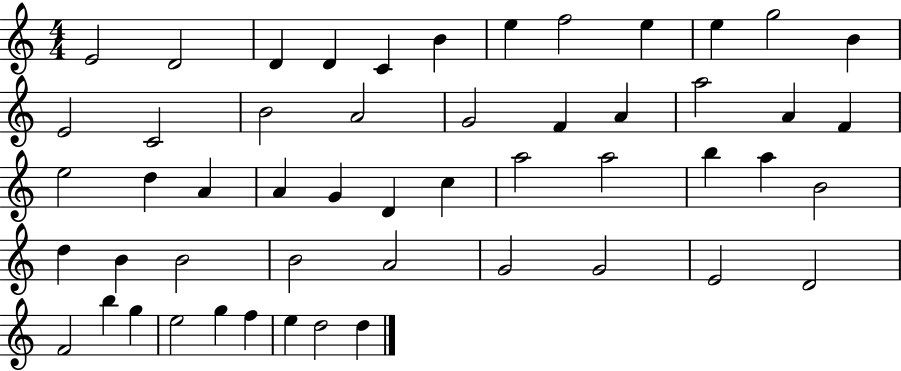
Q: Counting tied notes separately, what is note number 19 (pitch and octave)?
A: A4